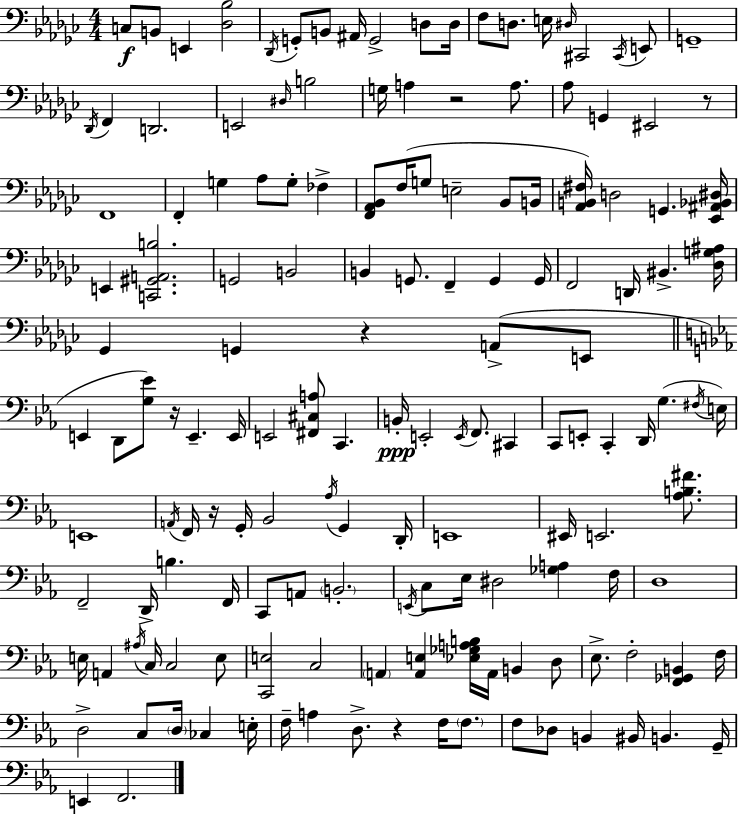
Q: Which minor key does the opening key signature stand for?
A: Eb minor